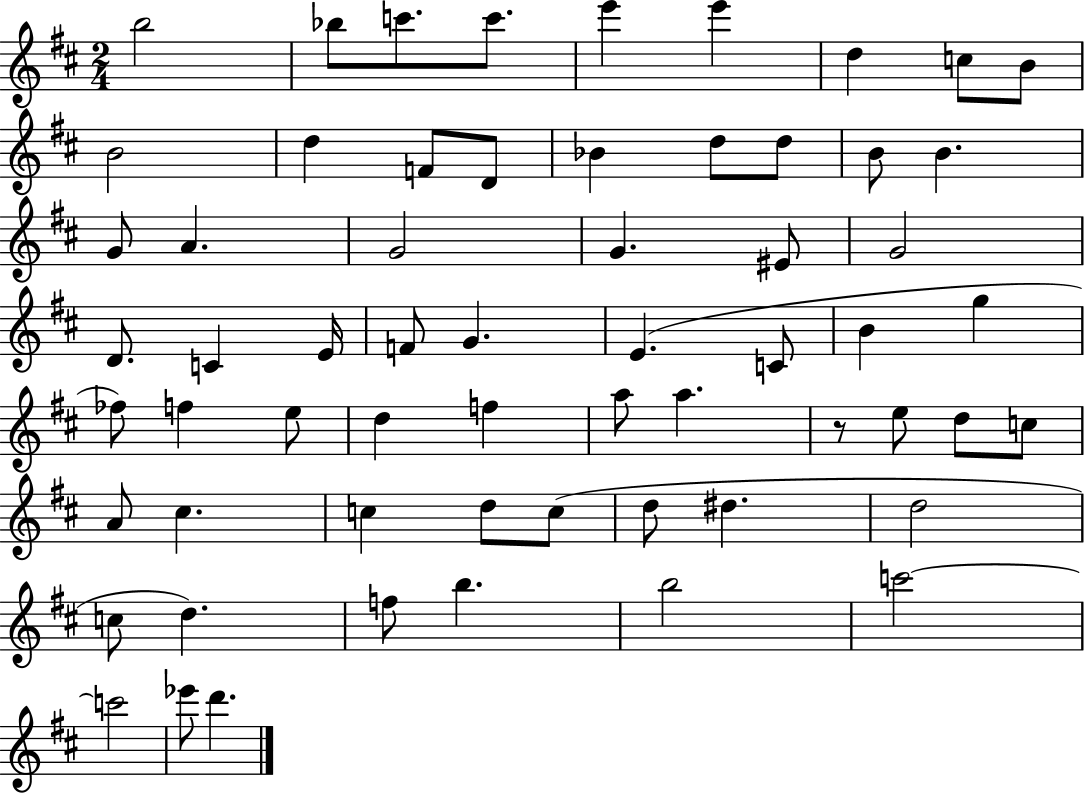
X:1
T:
M:2/4
L:1/8
K:D
b4 | _b =c'3/2 =c'3/2 | e'2 e'2 | d2 =c B |
B4 | d2 =F D | _B2 d d | B B3 |
G A3 | G4 | G3 ^E | G4 |
D3/2 =C2 E/2 | =F G3 | (E3 =C | B2 g2 |
_f) =f2 e | d2 =f2 | a a3 | z e d =c |
A c3 | =c2 d (=c | d ^d3 | d4 |
=c d3) | =f b3 | b4 | =c'4- |
=c'4 | _e' d'3 |]